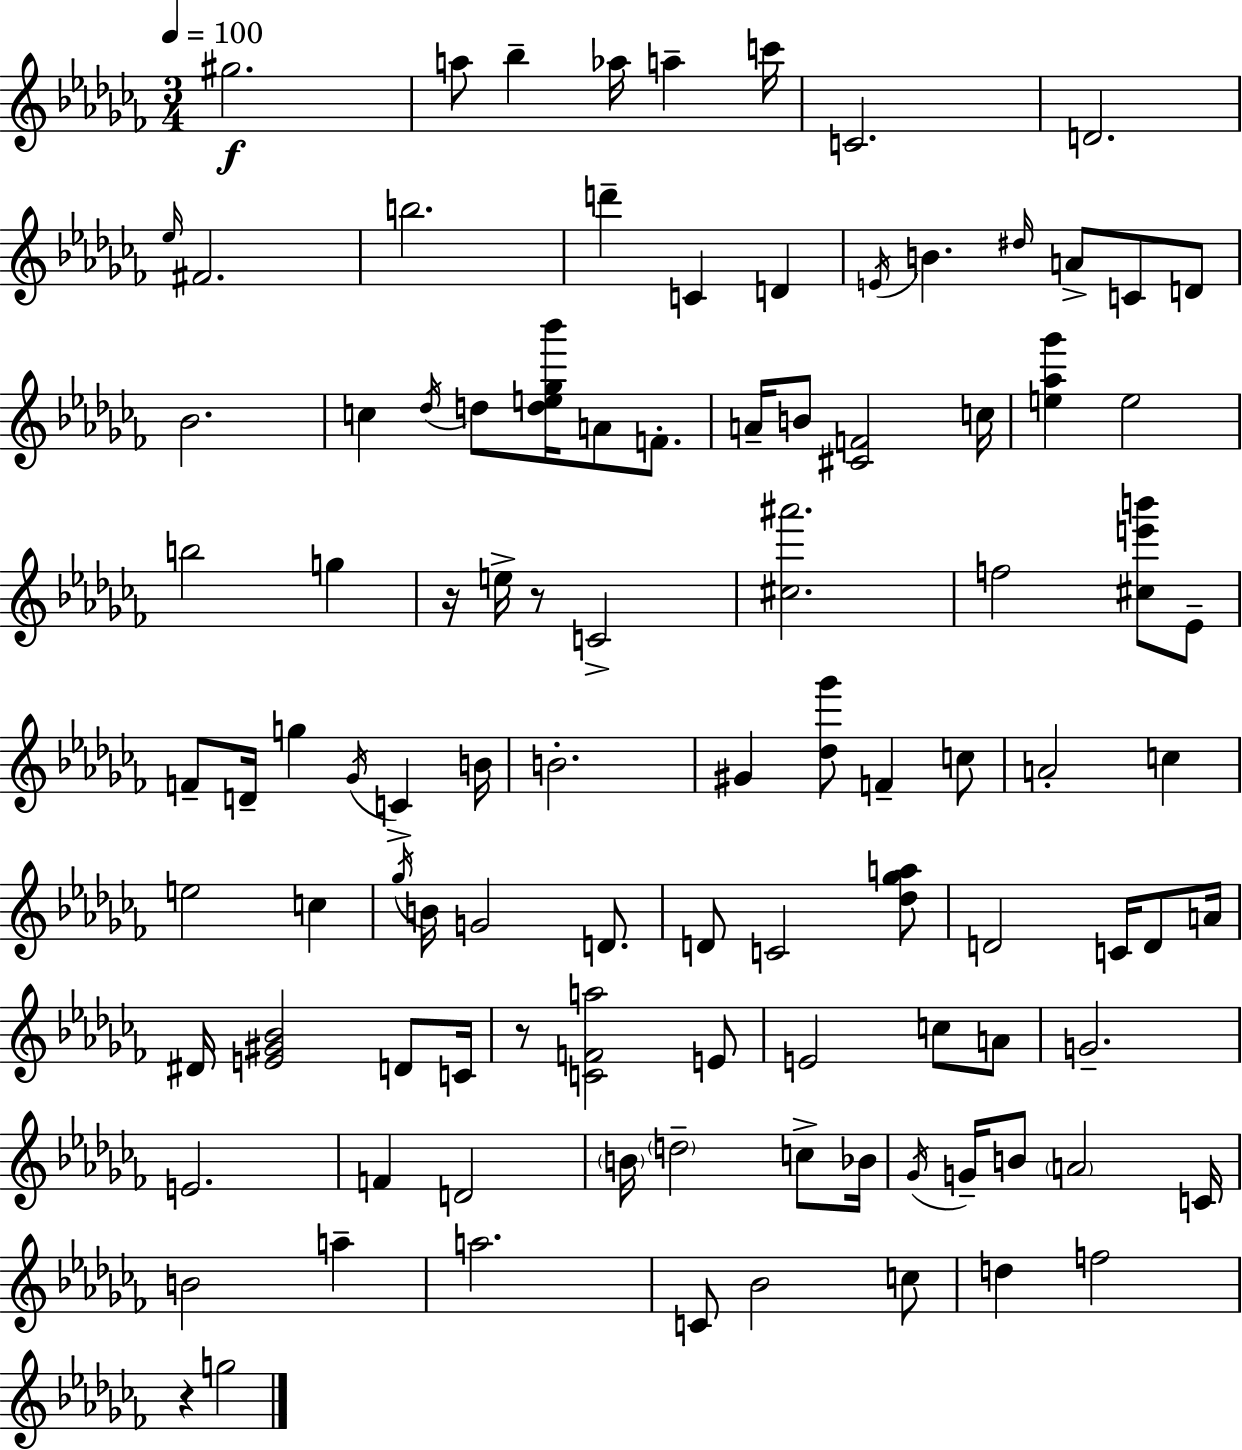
X:1
T:
M:3/4
L:1/8
Q:1/4=100
K:Abm
!f!^g6 | =a !tenuto!b2 _a/2 !tenuto!=a2 =c'/2 | =C6 | =D6 |
{e/2} ^F6 | =b6 | !tenuto!=d'2 =C2 =D2 | {/=E/2} =B3 {^d/2} !accent!=A =C =D |
B6 | =c2 {/d/2} =d [=d=egb']/2 =A .=F3/2 | !tenuto!=A/2 =B [^C=F]4 =c/2 | [=eag']2 =e4 |
=b4 =g2 | z/2 !accent!=e/2 z !accent!=C4 | [^c^a']6 | =f4 [^c=e'=b'] !tenuto!_E |
!tenuto!=F !tenuto!=D/2 =g2 {/_G/2} !accent!=C2 =B/2 | .=B6 | ^G2 [d_g'] !tenuto!=F2 =c | .=A4 =c2 |
=e4 =c2 | {/g/2} =B/2 =G4 =D3/2 | =D =C4 [_dg=a] | =D4 =C/2 =D =A/2 |
^D/2 [=E^GB]4 =D =C/2 | z [=C=F=a]4 =E | =E4 =c =A | !tenuto!=G6 |
=E6 | =F2 =D4 | =B/2 !tenuto!=d4 !accent!=c _B/2 | {/G/2} !tenuto!=G/2 =B =A4 =C/2 |
=B4 !tenuto!=a2 | =a6 | =C B4 =c | =d2 =f4 |
z2 =g4 |]